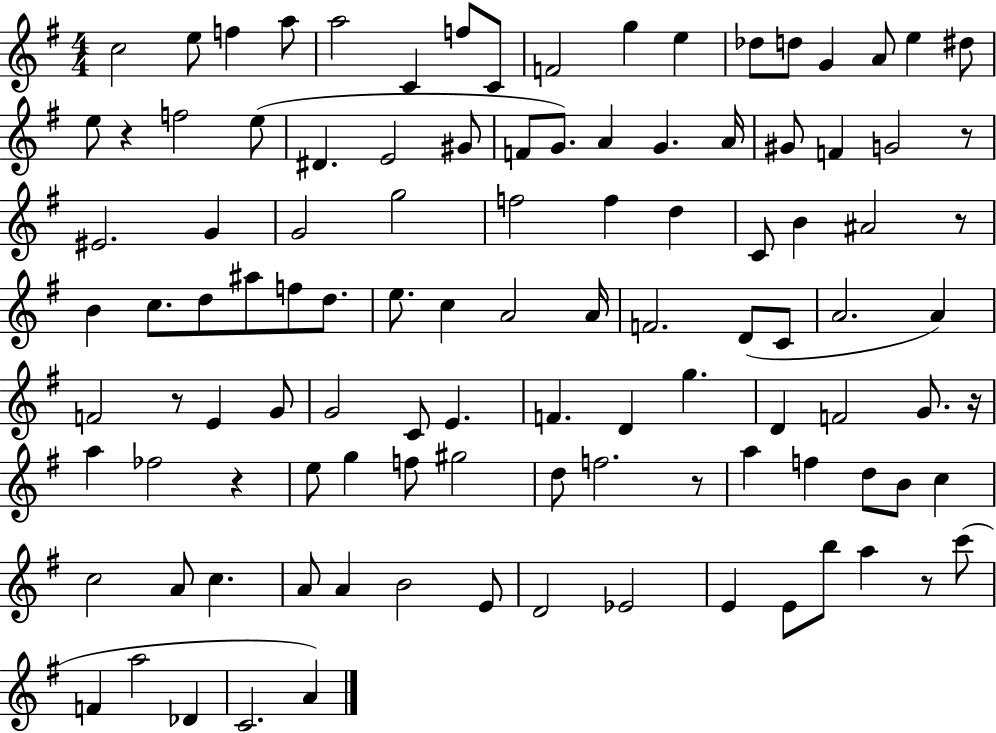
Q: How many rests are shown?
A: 8